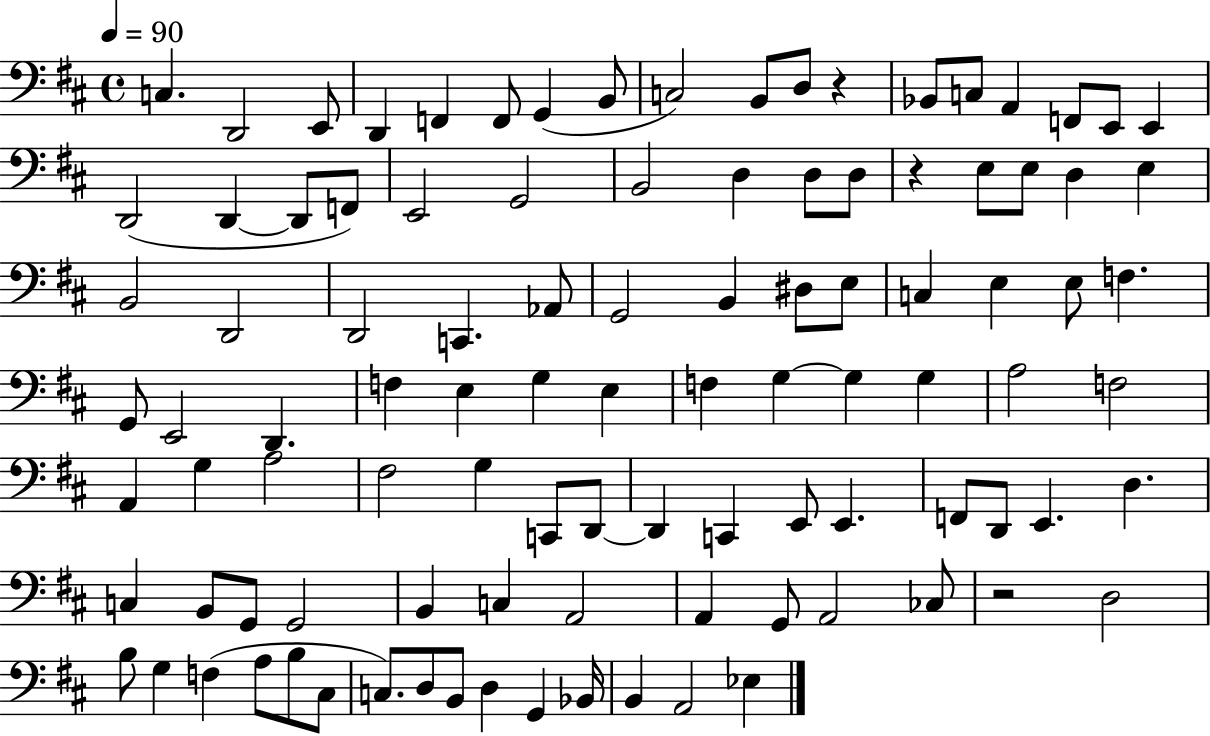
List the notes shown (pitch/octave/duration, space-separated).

C3/q. D2/h E2/e D2/q F2/q F2/e G2/q B2/e C3/h B2/e D3/e R/q Bb2/e C3/e A2/q F2/e E2/e E2/q D2/h D2/q D2/e F2/e E2/h G2/h B2/h D3/q D3/e D3/e R/q E3/e E3/e D3/q E3/q B2/h D2/h D2/h C2/q. Ab2/e G2/h B2/q D#3/e E3/e C3/q E3/q E3/e F3/q. G2/e E2/h D2/q. F3/q E3/q G3/q E3/q F3/q G3/q G3/q G3/q A3/h F3/h A2/q G3/q A3/h F#3/h G3/q C2/e D2/e D2/q C2/q E2/e E2/q. F2/e D2/e E2/q. D3/q. C3/q B2/e G2/e G2/h B2/q C3/q A2/h A2/q G2/e A2/h Cb3/e R/h D3/h B3/e G3/q F3/q A3/e B3/e C#3/e C3/e. D3/e B2/e D3/q G2/q Bb2/s B2/q A2/h Eb3/q